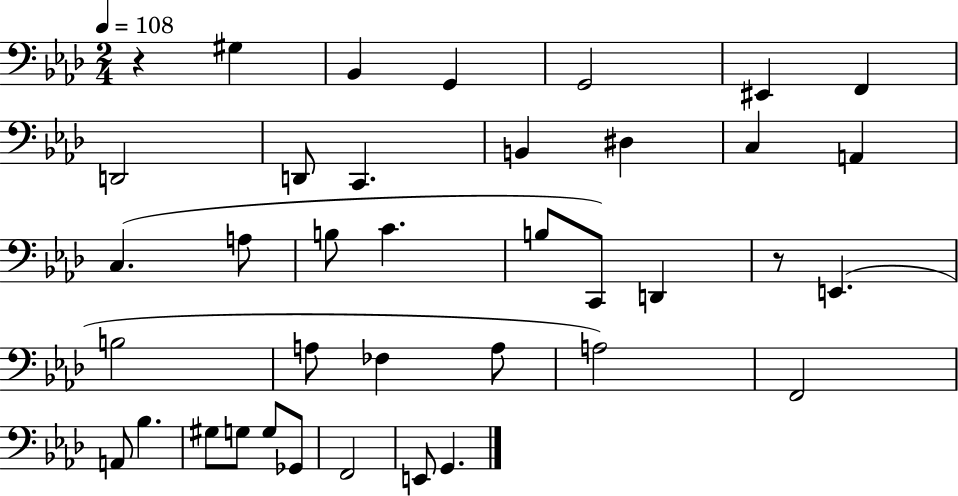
{
  \clef bass
  \numericTimeSignature
  \time 2/4
  \key aes \major
  \tempo 4 = 108
  r4 gis4 | bes,4 g,4 | g,2 | eis,4 f,4 | \break d,2 | d,8 c,4. | b,4 dis4 | c4 a,4 | \break c4.( a8 | b8 c'4. | b8 c,8) d,4 | r8 e,4.( | \break b2 | a8 fes4 a8 | a2) | f,2 | \break a,8 bes4. | gis8 g8 g8 ges,8 | f,2 | e,8 g,4. | \break \bar "|."
}